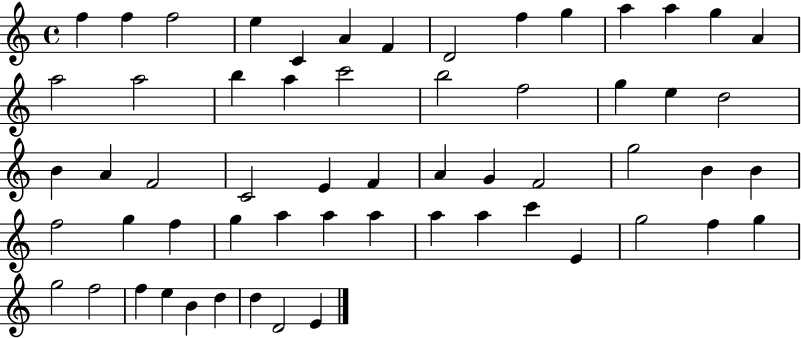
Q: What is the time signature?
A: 4/4